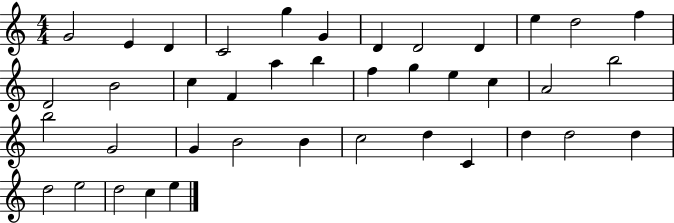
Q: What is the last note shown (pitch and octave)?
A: E5